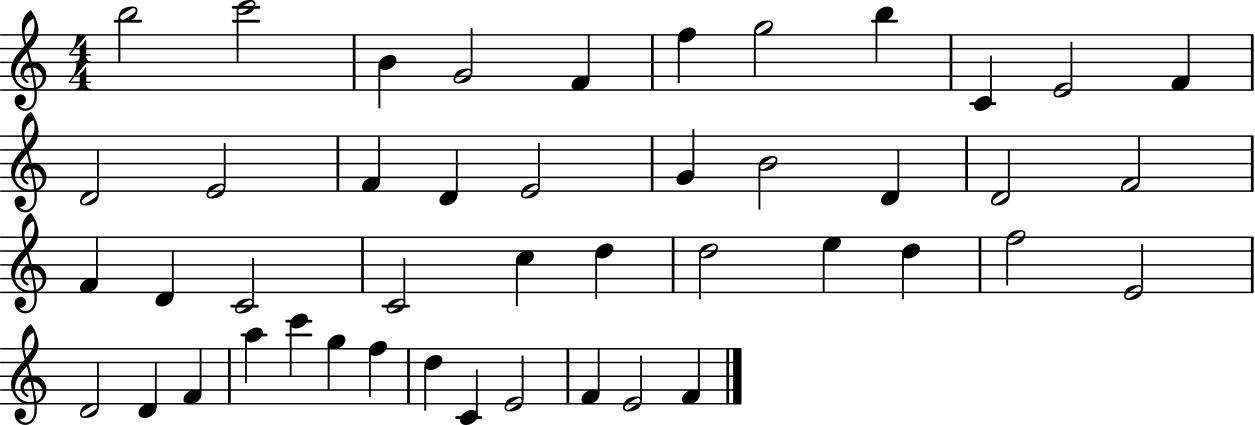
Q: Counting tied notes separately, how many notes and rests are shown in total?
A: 45